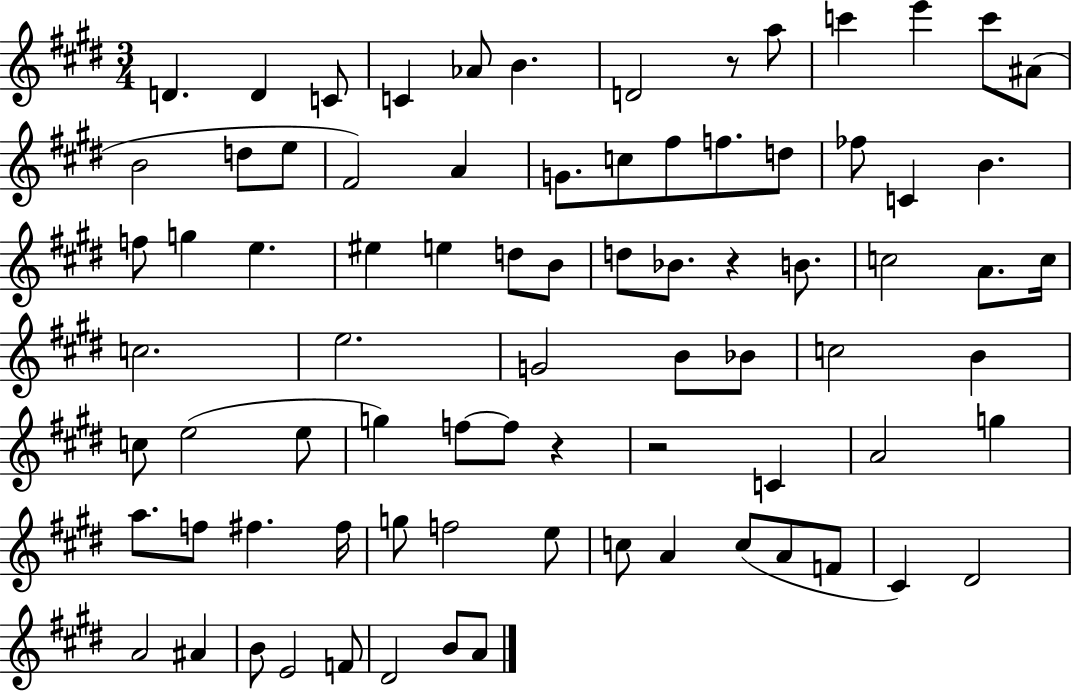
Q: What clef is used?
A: treble